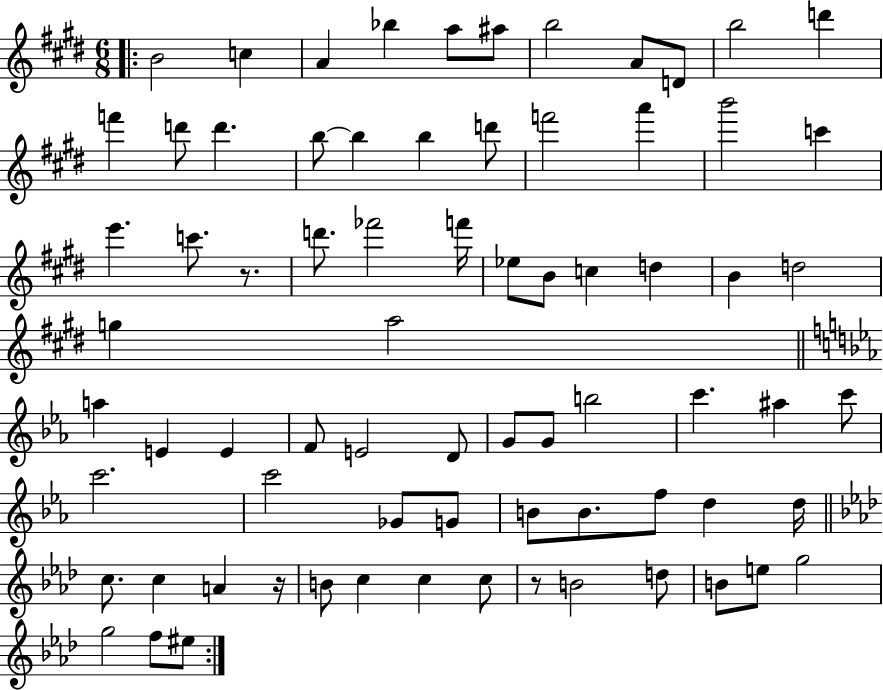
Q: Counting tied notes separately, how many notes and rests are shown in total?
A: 74